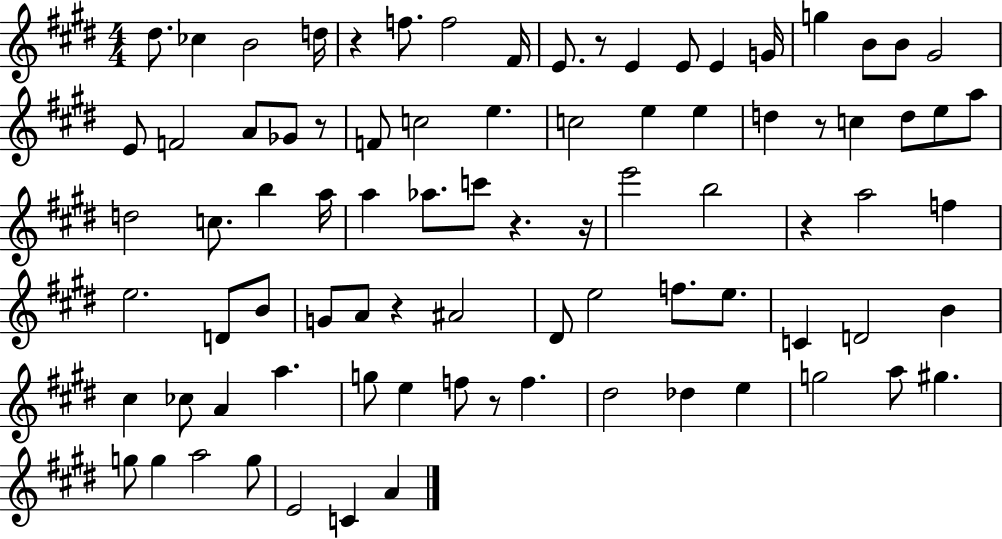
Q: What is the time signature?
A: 4/4